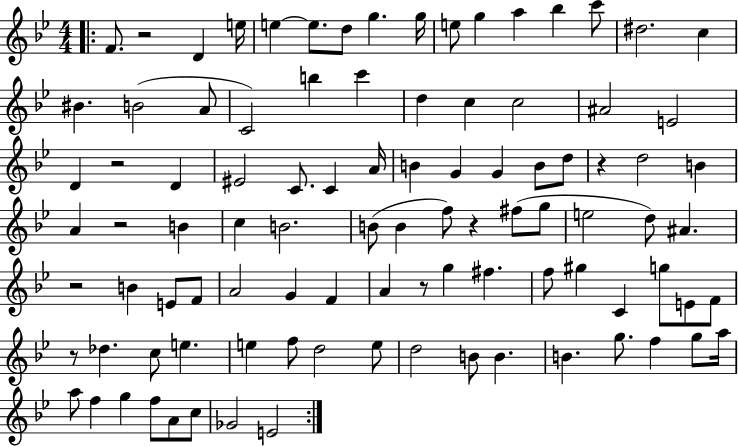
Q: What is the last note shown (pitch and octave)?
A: E4